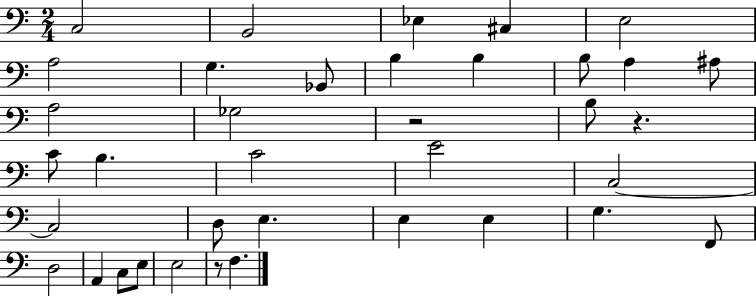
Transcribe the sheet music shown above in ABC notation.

X:1
T:
M:2/4
L:1/8
K:C clef=bass
C,4 | B,,4 | _E,2 ^C,2 | E,4 |
A,4 | G,3 _B,, | B,2 B,2 | B, A,2 ^A, |
A,4 | _G,4 | z4 | B, z3 |
C B,3 | C4 | E4 | C,4- |
C,4 | D, E,3 | E,2 E,2 | G,3 F,, |
D,4 | A,,2 C, E, | E,4 | z F,3 |]